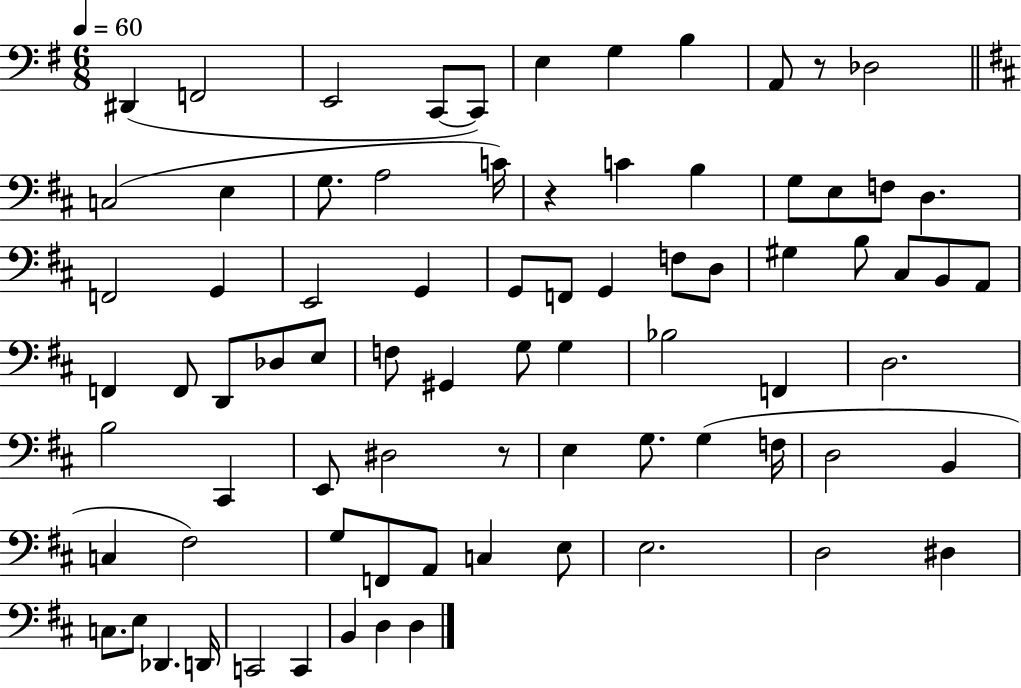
{
  \clef bass
  \numericTimeSignature
  \time 6/8
  \key g \major
  \tempo 4 = 60
  dis,4( f,2 | e,2 c,8~ c,8) | e4 g4 b4 | a,8 r8 des2 | \break \bar "||" \break \key b \minor c2( e4 | g8. a2 c'16) | r4 c'4 b4 | g8 e8 f8 d4. | \break f,2 g,4 | e,2 g,4 | g,8 f,8 g,4 f8 d8 | gis4 b8 cis8 b,8 a,8 | \break f,4 f,8 d,8 des8 e8 | f8 gis,4 g8 g4 | bes2 f,4 | d2. | \break b2 cis,4 | e,8 dis2 r8 | e4 g8. g4( f16 | d2 b,4 | \break c4 fis2) | g8 f,8 a,8 c4 e8 | e2. | d2 dis4 | \break c8. e8 des,4. d,16 | c,2 c,4 | b,4 d4 d4 | \bar "|."
}